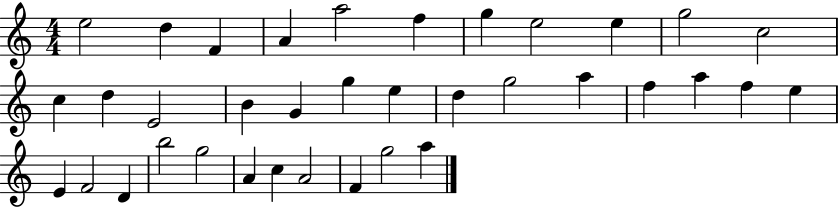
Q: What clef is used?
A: treble